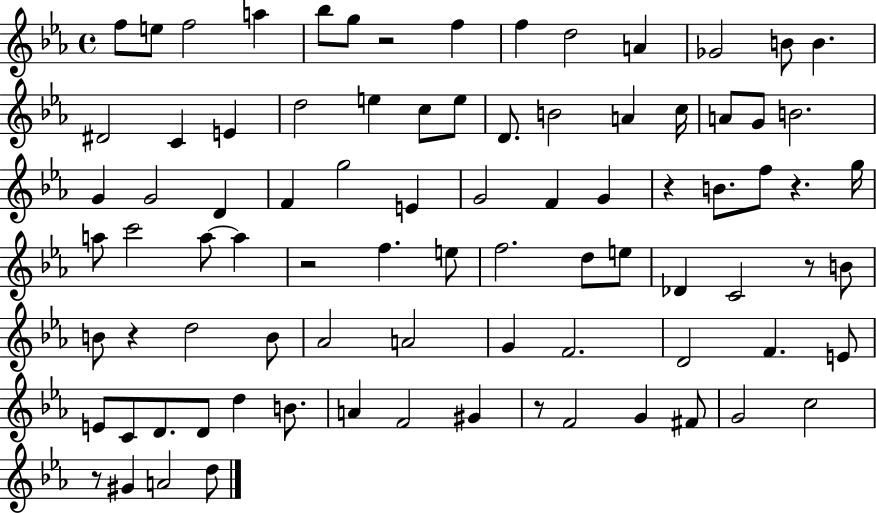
X:1
T:
M:C
L:1/8
K:Eb
f =e f4 =a2 | b g z4 f2 | f2 d4 =A2 | _G4 =B =B3 |
^D4 C2 =E2 | d4 =e2 c =e | D3/2 =B4 =A2 c/2 | =A G =B6 |
G2 G4 D2 | F2 g4 =E2 | G4 F2 G2 | z2 =B3/2 f z3 g/2 |
=a c'4 =a- =a2 | z4 f3 =e | f6 d =e | _D2 C4 z =B |
=B z2 d4 =B | A4 =A4 | G2 F6 | D4 F3 =E |
=E C D3/2 D d2 =B3/2 | =A2 F4 ^G2 | z F4 G2 ^F | G4 c4 |
z ^G2 =A4 d |]